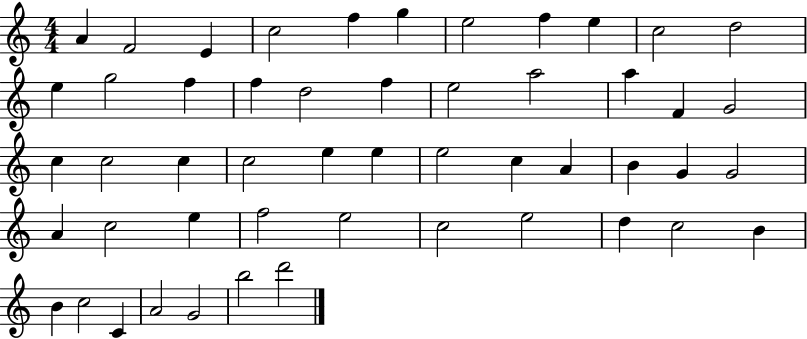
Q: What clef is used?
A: treble